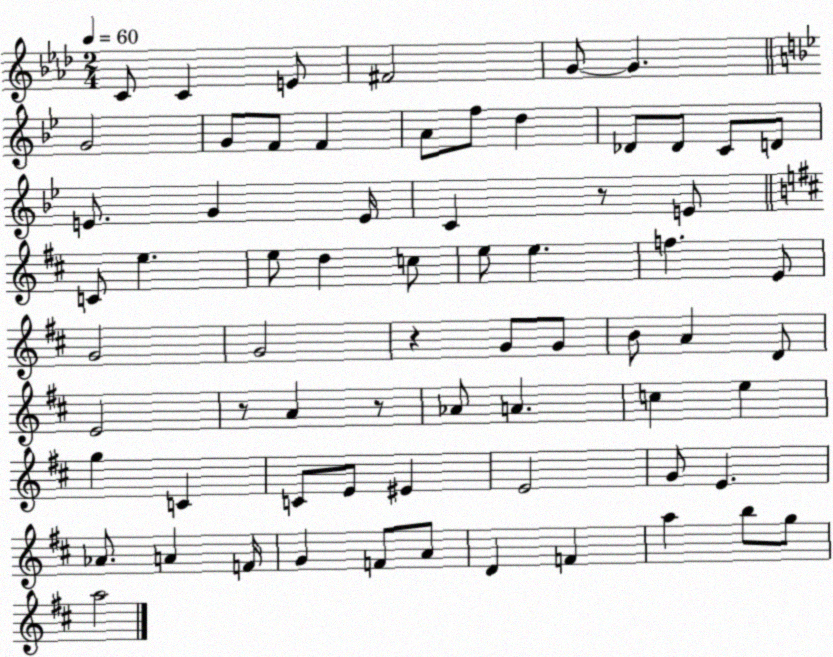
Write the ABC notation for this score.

X:1
T:
M:2/4
L:1/8
Q:1/4=60
K:Ab
C C2 =E | ^F4 | G- G3 ||
K:Bb
G4 | G F F2 | A f d2 | _D _D C =D |
=E3/2 G2 =E/2 | C2 z =E ||
K:D
=C e3 | e d2 =c | e e3 | =f3 E |
G4 | G4 | z2 G G | B A2 D |
E4 | z A2 z | _A =A3 | =c2 e2 |
g2 =C2 | =C E ^E2 | E4 | G E3 |
_A3/2 =A2 =F/2 | G2 =F A | D2 =F2 | a2 b g |
a4 |]